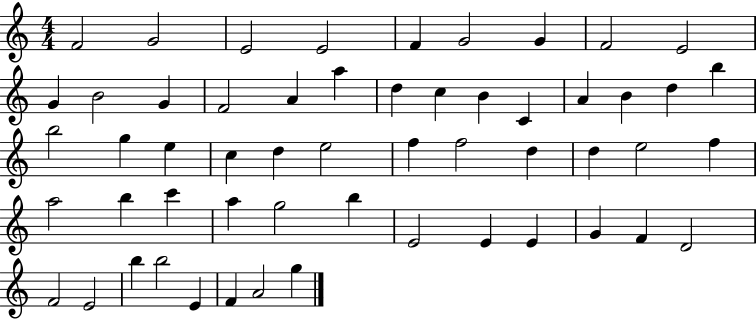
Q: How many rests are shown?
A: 0